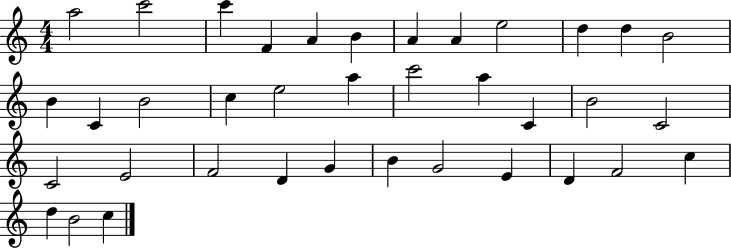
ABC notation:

X:1
T:
M:4/4
L:1/8
K:C
a4 c'4 | c'2 F2 A2 B2 | A2 A2 e4 | d2 d2 B4 |
B2 C2 B4 | c2 e4 a2 | c'4 a2 C2 | B4 C4 |
C4 E4 | F4 D2 G2 | B2 G4 E2 | D2 F4 c2 |
d2 B4 c2 |]